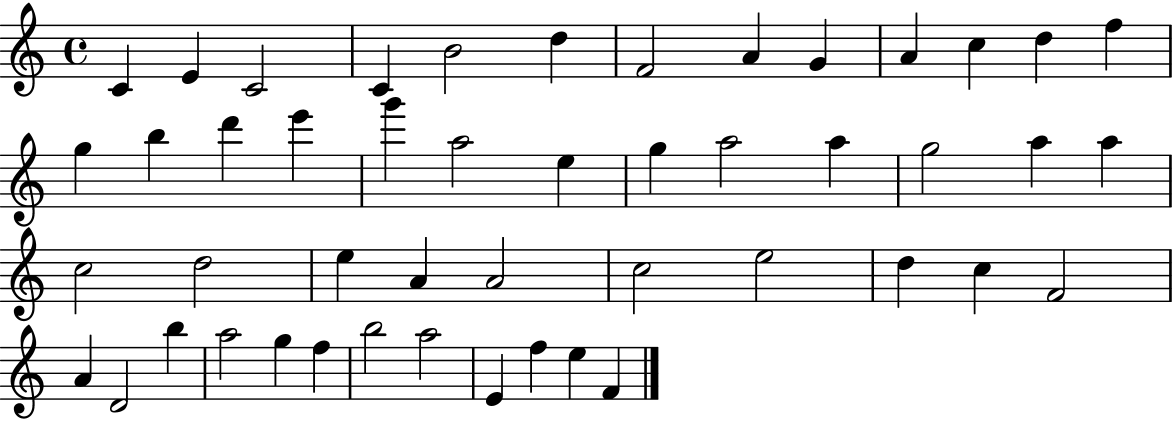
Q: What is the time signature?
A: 4/4